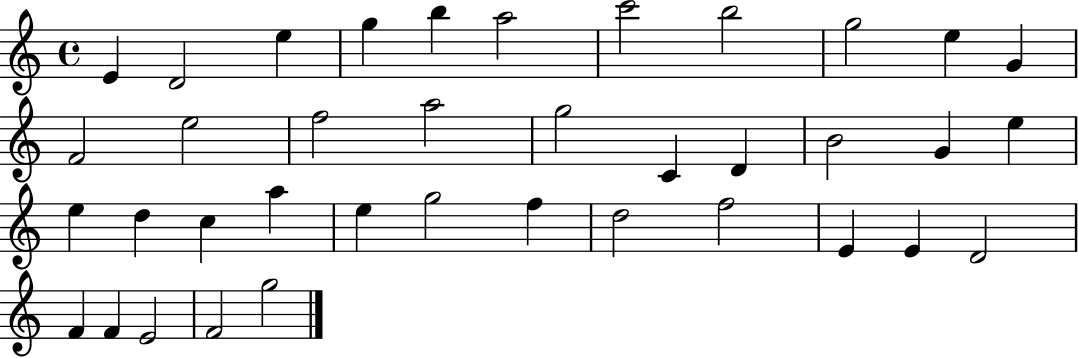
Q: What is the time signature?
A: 4/4